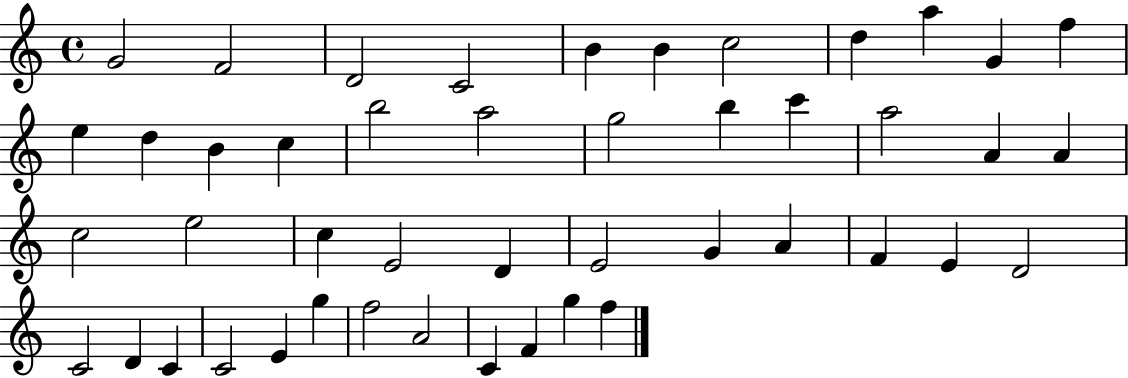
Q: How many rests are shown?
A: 0